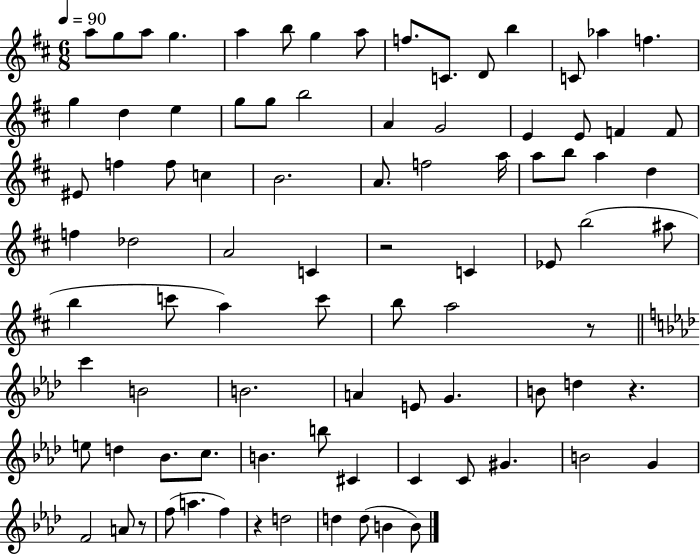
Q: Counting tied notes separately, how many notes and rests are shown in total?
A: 88